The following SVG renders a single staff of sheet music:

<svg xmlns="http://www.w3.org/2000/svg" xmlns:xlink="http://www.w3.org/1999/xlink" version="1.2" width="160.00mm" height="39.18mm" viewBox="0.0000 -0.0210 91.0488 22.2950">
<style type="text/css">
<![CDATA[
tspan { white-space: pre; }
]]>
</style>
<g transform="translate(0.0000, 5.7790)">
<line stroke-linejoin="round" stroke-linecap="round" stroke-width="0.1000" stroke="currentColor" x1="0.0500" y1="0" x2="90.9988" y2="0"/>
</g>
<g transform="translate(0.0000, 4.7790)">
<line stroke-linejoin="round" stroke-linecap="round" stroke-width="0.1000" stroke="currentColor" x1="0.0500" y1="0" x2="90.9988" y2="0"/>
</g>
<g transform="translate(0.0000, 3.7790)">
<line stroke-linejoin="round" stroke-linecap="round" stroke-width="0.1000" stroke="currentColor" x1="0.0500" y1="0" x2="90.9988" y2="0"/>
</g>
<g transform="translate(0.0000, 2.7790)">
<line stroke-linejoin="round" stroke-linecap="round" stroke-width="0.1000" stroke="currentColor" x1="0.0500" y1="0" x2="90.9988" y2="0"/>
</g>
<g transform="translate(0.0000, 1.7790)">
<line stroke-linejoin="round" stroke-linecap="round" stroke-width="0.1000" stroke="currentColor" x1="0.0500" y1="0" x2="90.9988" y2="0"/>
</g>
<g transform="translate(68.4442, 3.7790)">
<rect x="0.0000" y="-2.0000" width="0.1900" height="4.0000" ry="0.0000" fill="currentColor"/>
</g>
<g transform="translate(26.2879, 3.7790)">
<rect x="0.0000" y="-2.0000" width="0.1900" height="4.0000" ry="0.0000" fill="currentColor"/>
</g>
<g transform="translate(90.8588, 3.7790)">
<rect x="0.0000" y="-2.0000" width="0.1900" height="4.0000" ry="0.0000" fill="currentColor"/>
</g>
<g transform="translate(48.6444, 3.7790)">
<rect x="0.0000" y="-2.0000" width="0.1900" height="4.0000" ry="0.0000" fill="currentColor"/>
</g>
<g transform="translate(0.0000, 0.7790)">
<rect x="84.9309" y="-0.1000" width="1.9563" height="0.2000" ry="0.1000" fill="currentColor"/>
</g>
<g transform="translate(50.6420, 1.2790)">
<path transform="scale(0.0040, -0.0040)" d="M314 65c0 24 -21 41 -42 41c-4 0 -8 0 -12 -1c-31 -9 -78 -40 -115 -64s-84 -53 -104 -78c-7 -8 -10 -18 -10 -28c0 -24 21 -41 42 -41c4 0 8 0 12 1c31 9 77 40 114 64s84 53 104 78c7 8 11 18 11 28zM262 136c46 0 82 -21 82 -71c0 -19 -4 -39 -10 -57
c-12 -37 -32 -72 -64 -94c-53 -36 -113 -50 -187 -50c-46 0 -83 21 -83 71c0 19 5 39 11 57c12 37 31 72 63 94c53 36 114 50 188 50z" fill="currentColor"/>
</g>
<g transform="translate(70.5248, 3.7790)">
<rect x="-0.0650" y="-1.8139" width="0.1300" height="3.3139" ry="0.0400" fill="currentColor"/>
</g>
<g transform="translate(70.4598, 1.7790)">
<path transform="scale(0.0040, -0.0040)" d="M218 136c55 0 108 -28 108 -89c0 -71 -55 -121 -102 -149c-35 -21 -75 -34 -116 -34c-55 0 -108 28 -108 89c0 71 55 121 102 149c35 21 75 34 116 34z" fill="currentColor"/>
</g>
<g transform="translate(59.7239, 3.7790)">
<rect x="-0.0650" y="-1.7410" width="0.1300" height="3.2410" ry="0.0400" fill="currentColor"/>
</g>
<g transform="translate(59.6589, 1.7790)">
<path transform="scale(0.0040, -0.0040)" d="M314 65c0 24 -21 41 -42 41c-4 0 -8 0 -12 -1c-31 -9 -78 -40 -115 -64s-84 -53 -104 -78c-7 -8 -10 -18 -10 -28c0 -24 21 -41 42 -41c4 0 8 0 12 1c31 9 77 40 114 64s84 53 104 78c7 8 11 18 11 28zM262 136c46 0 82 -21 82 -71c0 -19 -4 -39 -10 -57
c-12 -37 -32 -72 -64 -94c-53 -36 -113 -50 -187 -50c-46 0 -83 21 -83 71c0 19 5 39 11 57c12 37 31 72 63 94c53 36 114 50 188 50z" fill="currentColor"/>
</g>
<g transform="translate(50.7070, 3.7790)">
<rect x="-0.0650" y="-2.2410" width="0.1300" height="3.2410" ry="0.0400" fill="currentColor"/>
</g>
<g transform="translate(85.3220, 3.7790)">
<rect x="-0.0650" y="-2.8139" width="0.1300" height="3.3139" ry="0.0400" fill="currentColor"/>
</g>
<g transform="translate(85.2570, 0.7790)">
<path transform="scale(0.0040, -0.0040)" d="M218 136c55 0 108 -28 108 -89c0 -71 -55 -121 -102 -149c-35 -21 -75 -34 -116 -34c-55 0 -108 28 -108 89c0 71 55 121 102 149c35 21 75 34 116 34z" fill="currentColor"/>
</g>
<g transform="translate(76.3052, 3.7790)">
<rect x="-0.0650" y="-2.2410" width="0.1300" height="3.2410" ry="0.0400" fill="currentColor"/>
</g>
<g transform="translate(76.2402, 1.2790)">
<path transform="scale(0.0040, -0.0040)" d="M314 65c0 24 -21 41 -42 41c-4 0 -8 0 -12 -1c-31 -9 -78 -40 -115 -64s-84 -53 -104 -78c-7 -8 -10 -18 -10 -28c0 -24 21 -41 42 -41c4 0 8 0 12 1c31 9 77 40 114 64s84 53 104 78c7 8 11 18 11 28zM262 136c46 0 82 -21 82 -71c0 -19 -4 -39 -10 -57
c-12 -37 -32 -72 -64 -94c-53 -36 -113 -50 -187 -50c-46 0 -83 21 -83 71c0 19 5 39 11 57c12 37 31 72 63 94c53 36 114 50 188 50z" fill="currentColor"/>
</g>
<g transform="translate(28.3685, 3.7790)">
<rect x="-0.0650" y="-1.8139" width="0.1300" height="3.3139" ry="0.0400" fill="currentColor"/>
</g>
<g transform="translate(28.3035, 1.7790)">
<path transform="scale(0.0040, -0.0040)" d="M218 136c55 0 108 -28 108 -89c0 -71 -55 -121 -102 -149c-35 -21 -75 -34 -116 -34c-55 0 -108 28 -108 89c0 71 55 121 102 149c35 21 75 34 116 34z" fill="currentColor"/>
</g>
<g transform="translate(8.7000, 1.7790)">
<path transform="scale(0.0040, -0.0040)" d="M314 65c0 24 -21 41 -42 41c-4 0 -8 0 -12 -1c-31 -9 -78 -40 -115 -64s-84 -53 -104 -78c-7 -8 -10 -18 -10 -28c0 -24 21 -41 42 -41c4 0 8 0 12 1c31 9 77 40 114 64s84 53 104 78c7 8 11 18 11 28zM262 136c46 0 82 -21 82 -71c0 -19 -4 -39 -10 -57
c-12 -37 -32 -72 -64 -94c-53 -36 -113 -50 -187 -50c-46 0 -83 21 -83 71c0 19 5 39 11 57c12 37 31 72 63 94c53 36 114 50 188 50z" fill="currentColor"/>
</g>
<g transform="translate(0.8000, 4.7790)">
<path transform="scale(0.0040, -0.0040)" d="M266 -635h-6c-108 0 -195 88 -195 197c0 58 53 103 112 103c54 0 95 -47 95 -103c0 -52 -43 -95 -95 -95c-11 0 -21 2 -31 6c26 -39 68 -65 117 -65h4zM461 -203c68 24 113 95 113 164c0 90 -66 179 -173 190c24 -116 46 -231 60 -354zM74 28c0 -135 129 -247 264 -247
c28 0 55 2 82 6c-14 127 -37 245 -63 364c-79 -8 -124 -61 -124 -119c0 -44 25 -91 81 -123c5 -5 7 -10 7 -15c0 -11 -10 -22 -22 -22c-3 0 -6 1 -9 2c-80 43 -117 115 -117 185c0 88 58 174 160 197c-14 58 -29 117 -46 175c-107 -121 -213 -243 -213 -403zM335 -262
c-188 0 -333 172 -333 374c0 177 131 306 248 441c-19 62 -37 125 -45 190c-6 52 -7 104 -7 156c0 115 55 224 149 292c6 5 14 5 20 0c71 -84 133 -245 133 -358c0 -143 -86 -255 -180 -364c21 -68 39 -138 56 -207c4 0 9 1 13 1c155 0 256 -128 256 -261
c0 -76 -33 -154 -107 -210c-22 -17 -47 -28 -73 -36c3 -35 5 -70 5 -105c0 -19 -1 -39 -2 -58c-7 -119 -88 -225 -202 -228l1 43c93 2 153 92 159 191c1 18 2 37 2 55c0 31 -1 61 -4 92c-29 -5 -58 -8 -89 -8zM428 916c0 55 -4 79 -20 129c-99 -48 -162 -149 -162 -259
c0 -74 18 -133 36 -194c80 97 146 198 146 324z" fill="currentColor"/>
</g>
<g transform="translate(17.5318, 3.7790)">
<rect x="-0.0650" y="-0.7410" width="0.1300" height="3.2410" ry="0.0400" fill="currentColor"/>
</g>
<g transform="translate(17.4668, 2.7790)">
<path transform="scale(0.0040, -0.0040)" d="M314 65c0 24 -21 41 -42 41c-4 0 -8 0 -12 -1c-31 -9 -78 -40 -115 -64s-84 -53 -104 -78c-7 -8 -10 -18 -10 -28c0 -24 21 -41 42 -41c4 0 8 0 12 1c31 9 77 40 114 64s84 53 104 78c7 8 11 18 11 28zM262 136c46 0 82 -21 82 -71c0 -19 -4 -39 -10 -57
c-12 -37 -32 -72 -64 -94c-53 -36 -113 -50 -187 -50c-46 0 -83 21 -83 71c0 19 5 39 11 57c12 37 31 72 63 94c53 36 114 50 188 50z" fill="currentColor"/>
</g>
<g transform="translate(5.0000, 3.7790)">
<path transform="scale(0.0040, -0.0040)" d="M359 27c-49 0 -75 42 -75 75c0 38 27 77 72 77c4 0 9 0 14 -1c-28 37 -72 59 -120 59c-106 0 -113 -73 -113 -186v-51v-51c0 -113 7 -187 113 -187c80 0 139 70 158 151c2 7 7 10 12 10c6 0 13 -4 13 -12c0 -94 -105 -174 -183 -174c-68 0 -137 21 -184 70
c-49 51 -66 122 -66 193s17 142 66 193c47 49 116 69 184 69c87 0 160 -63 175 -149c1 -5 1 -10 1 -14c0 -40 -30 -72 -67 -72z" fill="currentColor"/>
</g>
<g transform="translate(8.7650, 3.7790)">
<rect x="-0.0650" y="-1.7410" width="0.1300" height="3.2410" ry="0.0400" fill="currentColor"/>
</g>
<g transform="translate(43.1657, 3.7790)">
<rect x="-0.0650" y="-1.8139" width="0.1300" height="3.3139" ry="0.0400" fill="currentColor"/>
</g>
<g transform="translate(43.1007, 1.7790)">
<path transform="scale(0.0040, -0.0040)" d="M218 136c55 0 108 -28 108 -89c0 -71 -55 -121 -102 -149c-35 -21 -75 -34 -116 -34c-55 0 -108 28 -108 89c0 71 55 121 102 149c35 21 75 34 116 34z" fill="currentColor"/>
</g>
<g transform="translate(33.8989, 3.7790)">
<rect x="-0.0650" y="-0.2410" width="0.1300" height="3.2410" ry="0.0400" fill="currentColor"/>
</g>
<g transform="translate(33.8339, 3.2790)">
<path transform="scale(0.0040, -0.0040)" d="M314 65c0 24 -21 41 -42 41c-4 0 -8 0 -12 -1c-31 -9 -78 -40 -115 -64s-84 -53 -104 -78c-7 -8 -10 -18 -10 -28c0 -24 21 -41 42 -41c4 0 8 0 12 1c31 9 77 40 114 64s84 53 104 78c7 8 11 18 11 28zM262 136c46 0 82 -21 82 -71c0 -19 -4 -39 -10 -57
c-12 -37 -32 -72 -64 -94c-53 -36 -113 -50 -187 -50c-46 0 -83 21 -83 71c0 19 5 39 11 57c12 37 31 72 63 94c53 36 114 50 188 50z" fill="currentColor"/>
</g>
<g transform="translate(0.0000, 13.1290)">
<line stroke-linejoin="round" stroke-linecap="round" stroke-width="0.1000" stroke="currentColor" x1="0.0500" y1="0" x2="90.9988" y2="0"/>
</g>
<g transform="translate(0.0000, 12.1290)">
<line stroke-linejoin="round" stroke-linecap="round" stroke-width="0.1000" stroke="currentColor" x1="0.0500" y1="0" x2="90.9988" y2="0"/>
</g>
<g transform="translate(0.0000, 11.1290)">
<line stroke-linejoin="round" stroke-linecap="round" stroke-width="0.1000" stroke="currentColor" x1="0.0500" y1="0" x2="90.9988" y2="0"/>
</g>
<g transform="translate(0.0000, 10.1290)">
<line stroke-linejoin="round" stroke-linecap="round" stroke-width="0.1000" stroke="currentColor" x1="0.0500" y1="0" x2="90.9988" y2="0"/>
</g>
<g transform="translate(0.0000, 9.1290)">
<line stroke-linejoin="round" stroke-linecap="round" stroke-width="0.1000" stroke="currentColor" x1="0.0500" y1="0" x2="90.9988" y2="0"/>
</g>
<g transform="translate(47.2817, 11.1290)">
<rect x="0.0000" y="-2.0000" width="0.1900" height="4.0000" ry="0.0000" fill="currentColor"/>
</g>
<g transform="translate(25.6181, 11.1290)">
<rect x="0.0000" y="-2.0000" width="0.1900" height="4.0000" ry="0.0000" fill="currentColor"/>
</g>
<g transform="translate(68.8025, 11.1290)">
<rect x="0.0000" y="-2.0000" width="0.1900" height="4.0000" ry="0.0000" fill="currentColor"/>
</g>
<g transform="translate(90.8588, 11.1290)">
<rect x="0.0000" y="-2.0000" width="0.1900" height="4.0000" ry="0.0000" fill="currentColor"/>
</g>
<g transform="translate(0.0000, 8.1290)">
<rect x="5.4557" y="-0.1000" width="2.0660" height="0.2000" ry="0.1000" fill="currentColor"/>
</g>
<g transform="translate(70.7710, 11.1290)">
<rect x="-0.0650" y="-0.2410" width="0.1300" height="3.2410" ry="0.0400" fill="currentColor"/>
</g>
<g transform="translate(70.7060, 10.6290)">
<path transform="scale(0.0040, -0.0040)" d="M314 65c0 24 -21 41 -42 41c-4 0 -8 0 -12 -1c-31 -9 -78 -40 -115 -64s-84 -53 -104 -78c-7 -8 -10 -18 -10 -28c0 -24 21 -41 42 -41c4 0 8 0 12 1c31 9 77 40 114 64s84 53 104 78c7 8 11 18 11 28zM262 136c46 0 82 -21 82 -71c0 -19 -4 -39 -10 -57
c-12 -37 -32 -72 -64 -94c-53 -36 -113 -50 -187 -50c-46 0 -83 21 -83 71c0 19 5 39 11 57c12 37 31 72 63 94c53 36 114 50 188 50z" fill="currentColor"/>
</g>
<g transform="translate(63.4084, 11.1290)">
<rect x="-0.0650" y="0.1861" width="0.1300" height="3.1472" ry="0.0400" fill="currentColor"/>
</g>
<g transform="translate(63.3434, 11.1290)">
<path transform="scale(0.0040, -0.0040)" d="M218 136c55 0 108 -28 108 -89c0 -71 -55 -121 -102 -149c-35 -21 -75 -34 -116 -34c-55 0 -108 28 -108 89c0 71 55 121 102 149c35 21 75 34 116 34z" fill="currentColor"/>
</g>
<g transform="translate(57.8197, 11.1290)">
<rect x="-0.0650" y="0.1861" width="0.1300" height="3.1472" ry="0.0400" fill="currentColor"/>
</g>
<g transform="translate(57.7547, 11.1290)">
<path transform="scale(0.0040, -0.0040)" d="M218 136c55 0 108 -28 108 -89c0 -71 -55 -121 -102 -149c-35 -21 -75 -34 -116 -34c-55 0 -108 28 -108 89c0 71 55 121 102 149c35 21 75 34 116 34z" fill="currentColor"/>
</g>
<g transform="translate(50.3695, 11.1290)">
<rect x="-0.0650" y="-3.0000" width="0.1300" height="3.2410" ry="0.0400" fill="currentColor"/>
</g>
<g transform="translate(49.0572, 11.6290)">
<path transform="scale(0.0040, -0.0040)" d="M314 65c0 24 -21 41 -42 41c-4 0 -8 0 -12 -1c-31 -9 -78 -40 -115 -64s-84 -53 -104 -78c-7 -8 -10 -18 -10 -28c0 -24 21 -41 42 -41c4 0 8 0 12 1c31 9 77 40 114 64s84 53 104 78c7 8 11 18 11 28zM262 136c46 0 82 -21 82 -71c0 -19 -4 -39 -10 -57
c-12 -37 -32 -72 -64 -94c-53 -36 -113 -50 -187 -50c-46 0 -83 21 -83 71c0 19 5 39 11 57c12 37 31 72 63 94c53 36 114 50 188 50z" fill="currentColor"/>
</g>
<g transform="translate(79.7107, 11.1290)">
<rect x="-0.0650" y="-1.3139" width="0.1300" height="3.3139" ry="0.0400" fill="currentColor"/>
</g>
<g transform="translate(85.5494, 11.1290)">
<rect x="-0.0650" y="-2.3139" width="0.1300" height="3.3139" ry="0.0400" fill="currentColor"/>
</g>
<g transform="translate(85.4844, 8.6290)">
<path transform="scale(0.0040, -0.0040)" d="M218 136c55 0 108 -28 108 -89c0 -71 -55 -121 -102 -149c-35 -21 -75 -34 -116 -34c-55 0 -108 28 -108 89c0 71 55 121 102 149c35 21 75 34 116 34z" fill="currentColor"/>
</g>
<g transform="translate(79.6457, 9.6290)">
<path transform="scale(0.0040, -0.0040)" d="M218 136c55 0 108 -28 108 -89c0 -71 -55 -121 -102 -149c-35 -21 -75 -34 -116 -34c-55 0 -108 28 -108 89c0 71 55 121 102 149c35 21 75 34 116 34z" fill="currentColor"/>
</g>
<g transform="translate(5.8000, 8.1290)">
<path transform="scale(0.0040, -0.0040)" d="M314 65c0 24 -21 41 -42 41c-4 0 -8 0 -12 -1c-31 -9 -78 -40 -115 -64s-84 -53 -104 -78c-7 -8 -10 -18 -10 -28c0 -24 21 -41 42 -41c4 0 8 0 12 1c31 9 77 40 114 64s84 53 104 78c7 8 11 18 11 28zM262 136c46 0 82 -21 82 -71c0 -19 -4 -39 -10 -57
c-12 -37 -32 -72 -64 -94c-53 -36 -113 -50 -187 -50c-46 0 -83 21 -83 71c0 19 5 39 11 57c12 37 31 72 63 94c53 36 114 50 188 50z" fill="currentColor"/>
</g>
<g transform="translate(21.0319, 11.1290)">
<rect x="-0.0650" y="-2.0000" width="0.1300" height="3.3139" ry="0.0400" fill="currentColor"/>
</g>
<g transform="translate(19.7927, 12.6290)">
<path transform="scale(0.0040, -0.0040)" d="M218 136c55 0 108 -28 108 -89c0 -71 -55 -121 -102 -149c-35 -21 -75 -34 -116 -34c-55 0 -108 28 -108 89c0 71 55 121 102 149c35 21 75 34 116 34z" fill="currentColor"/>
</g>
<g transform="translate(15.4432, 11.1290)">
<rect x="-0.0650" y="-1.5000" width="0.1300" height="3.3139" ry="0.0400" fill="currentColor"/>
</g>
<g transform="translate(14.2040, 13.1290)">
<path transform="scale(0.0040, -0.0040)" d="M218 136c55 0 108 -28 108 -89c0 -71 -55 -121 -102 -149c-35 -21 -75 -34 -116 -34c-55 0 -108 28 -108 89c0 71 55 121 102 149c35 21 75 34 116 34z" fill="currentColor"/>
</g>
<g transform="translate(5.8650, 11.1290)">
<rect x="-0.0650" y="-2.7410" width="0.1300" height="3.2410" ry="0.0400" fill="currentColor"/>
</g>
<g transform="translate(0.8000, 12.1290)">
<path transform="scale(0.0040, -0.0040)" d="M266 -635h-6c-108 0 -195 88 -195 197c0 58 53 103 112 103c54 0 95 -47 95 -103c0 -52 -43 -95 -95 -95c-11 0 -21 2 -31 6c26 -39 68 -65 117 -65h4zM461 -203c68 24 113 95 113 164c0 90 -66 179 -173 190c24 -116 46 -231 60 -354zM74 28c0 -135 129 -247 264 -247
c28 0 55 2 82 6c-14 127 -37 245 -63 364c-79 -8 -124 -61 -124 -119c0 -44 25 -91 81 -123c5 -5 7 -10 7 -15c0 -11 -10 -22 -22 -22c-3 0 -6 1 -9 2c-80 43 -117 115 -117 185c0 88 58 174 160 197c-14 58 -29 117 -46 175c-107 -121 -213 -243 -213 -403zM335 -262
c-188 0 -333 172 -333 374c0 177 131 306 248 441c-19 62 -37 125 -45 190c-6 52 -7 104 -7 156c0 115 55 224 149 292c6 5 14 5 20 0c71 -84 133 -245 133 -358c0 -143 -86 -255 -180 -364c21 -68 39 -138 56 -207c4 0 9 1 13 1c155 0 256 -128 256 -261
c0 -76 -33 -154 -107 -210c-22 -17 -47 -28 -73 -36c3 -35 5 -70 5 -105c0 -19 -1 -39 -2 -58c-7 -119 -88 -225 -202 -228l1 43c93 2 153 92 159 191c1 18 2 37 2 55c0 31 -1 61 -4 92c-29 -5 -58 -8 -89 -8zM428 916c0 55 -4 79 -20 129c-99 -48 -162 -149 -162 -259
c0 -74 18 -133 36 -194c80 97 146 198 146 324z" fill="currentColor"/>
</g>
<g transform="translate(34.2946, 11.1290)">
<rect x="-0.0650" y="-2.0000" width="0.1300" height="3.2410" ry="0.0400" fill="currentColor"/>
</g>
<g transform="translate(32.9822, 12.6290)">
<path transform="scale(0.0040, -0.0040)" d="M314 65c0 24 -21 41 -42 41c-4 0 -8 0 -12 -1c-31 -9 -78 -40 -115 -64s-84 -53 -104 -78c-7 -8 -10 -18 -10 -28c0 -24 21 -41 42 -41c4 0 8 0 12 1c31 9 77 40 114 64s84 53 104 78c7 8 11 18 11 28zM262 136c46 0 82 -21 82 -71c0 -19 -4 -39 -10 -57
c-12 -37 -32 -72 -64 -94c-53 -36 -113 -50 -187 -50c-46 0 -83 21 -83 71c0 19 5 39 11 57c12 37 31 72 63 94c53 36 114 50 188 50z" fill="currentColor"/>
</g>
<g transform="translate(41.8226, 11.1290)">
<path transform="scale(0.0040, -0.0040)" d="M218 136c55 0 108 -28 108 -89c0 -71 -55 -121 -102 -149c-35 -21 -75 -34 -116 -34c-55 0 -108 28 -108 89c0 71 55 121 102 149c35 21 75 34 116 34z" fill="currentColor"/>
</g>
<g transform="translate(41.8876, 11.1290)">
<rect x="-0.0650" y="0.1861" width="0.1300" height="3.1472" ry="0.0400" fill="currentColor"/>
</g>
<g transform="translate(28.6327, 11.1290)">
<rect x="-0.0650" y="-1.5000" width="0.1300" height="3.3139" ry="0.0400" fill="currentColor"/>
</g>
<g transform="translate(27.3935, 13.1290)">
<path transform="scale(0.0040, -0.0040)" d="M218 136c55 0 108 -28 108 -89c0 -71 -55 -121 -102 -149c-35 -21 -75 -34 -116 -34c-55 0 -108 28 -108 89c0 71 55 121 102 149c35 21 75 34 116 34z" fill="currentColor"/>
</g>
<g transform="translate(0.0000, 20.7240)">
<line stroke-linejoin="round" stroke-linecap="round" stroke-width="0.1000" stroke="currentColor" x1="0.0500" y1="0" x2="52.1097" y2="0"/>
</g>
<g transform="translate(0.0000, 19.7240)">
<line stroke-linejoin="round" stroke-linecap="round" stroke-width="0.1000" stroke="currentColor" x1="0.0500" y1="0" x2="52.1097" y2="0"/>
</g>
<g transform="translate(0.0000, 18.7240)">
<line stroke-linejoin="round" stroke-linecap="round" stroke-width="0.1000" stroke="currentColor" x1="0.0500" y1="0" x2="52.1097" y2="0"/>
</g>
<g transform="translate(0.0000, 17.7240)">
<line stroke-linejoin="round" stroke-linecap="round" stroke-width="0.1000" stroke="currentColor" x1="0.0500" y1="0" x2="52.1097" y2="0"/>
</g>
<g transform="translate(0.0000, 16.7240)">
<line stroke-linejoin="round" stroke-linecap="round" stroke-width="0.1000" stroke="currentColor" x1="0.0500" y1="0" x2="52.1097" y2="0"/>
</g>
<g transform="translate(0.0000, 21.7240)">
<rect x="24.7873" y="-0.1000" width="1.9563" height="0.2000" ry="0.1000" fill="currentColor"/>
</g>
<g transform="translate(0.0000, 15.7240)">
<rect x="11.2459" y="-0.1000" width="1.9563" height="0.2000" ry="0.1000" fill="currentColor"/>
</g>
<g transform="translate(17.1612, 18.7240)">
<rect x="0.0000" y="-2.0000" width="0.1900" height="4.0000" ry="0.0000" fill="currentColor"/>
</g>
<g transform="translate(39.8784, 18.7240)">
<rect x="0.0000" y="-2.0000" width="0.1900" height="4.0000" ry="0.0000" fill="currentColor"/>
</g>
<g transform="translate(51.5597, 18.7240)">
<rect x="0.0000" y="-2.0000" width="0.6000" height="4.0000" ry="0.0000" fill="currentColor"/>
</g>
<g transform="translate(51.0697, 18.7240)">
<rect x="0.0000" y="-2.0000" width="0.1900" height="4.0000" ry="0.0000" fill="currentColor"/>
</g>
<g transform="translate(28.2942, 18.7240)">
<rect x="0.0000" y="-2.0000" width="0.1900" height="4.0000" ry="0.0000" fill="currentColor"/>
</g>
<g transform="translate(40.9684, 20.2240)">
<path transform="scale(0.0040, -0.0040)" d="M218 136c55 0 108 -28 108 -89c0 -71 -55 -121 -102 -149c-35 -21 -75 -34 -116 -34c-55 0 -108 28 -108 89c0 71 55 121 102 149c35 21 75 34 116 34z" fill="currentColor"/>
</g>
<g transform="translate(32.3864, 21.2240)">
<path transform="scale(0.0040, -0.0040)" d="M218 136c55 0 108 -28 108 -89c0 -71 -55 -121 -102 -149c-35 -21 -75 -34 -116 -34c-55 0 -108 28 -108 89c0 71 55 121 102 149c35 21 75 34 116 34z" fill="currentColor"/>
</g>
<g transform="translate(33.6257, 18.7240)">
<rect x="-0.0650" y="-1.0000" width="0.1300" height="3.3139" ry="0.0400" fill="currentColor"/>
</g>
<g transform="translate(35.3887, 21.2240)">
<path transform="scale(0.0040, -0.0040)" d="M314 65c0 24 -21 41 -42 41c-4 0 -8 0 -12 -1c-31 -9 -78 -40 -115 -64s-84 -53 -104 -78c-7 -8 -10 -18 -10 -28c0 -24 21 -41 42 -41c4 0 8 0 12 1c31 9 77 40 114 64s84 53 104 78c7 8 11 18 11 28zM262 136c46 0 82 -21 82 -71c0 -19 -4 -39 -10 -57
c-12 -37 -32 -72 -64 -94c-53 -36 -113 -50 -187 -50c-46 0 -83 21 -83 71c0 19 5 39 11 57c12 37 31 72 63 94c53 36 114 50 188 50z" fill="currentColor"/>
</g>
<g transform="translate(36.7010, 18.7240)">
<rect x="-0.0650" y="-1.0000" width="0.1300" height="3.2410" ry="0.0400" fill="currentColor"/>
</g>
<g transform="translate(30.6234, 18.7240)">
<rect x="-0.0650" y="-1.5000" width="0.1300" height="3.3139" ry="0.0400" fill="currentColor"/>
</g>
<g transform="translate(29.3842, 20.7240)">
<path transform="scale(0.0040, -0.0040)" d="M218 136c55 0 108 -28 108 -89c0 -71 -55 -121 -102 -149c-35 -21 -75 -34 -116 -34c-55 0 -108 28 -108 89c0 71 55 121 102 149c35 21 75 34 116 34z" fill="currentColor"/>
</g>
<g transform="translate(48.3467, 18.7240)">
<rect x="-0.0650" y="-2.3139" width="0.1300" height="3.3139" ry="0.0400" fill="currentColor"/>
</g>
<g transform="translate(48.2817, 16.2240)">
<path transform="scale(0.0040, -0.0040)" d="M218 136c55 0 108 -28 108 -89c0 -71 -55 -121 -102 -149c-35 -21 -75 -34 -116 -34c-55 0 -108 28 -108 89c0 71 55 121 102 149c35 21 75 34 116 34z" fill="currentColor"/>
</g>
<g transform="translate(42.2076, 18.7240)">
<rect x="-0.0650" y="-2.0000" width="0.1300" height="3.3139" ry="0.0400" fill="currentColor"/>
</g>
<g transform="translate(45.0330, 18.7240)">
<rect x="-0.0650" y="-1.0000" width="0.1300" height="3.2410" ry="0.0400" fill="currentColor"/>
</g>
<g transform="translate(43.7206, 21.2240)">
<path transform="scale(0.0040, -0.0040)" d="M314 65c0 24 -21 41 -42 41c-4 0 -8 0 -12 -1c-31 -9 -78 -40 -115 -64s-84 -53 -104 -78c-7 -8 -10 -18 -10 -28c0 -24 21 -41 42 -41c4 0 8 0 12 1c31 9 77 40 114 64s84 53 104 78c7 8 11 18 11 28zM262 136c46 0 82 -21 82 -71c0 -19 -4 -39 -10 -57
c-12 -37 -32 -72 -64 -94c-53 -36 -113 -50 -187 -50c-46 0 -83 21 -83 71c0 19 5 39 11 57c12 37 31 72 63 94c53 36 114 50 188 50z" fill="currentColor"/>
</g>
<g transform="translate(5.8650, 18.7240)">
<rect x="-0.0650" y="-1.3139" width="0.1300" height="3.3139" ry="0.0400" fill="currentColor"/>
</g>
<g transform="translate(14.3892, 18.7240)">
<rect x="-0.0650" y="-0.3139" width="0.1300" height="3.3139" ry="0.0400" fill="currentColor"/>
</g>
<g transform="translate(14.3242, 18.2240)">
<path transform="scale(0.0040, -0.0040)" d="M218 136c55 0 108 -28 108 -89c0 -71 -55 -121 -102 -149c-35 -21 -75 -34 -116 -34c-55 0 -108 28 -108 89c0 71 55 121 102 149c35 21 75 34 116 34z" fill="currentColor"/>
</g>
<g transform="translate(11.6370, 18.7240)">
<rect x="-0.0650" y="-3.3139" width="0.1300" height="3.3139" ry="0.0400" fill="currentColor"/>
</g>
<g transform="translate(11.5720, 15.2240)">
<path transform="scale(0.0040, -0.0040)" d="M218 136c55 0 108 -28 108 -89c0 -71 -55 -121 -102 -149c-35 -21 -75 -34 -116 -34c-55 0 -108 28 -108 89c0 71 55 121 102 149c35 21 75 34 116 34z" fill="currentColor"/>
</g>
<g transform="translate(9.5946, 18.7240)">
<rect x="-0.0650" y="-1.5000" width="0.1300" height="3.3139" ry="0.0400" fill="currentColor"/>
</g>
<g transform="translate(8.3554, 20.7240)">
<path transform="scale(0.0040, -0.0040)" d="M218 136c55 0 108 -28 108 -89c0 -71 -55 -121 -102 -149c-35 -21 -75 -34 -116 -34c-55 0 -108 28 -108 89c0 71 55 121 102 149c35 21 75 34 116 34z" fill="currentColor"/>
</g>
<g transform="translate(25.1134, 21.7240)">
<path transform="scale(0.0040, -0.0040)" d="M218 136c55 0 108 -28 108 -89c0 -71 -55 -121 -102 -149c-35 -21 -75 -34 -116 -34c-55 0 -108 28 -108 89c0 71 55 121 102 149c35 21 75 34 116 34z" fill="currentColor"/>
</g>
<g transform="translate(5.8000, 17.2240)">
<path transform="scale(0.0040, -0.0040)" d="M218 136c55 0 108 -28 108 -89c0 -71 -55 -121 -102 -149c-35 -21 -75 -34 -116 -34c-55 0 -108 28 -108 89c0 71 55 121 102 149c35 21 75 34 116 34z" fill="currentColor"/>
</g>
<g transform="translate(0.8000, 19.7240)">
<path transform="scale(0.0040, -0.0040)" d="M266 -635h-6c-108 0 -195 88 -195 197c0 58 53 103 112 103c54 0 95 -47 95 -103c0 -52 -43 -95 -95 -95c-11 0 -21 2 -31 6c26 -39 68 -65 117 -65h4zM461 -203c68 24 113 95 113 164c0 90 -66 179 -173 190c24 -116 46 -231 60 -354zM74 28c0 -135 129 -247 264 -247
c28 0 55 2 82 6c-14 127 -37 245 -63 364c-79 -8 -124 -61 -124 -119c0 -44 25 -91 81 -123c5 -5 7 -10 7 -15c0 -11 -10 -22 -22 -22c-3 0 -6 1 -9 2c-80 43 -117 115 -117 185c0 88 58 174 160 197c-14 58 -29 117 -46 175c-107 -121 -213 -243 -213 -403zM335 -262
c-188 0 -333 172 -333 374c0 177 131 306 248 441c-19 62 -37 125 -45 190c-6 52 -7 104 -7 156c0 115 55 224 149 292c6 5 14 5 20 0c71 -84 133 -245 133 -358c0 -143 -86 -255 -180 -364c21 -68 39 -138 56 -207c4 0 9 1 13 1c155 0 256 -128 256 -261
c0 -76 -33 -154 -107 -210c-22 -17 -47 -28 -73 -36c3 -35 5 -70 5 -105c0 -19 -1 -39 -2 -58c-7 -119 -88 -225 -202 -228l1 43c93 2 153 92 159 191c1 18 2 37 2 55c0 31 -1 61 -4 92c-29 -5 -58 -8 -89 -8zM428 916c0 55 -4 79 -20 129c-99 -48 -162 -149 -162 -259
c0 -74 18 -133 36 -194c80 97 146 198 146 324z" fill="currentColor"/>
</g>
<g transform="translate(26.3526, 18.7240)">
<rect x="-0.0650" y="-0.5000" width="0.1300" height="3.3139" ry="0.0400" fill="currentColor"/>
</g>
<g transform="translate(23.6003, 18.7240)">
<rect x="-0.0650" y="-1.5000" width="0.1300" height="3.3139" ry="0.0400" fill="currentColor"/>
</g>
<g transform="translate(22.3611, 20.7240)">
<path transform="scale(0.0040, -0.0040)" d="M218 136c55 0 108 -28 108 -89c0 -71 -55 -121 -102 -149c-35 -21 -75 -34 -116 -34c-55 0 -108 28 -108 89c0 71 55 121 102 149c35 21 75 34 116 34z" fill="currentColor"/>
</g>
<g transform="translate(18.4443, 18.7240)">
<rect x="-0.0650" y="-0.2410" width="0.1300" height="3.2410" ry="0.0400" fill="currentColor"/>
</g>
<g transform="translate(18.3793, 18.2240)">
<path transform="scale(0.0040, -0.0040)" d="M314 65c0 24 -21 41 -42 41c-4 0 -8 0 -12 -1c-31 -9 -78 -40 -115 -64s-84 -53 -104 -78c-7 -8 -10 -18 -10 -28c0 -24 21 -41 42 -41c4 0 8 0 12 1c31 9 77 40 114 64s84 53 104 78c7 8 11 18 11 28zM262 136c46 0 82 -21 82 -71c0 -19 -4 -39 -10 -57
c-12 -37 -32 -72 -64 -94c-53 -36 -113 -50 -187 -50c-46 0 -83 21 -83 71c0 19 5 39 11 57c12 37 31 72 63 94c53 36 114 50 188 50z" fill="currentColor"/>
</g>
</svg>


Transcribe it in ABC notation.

X:1
T:
M:C
L:1/8
K:C
f4 d4 | f2 c4 f2 | g4 f4 | f2 g4 a2 |
a4 E2 F2 | E2 F4 B2 | A4 B2 B2 | c4 e2 g2 |
e2 E2 b2 c2 | c4 E2 C2 | E2 D2 D4 | F2 D4 g2 |]